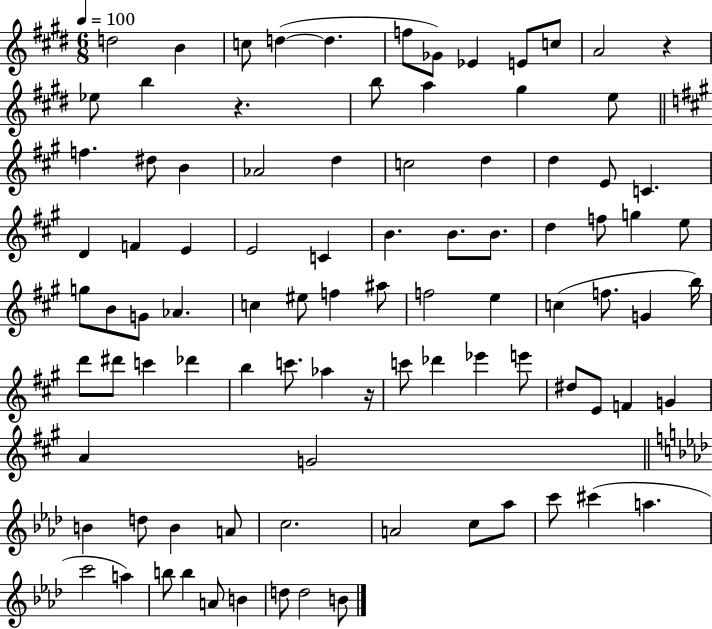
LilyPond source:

{
  \clef treble
  \numericTimeSignature
  \time 6/8
  \key e \major
  \tempo 4 = 100
  d''2 b'4 | c''8 d''4~( d''4. | f''8 ges'8) ees'4 e'8 c''8 | a'2 r4 | \break ees''8 b''4 r4. | b''8 a''4 gis''4 e''8 | \bar "||" \break \key a \major f''4. dis''8 b'4 | aes'2 d''4 | c''2 d''4 | d''4 e'8 c'4. | \break d'4 f'4 e'4 | e'2 c'4 | b'4. b'8. b'8. | d''4 f''8 g''4 e''8 | \break g''8 b'8 g'8 aes'4. | c''4 eis''8 f''4 ais''8 | f''2 e''4 | c''4( f''8. g'4 b''16) | \break d'''8 dis'''8 c'''4 des'''4 | b''4 c'''8. aes''4 r16 | c'''8 des'''4 ees'''4 e'''8 | dis''8 e'8 f'4 g'4 | \break a'4 g'2 | \bar "||" \break \key f \minor b'4 d''8 b'4 a'8 | c''2. | a'2 c''8 aes''8 | c'''8 cis'''4( a''4. | \break c'''2 a''4) | b''8 b''4 a'8 b'4 | d''8 d''2 b'8 | \bar "|."
}